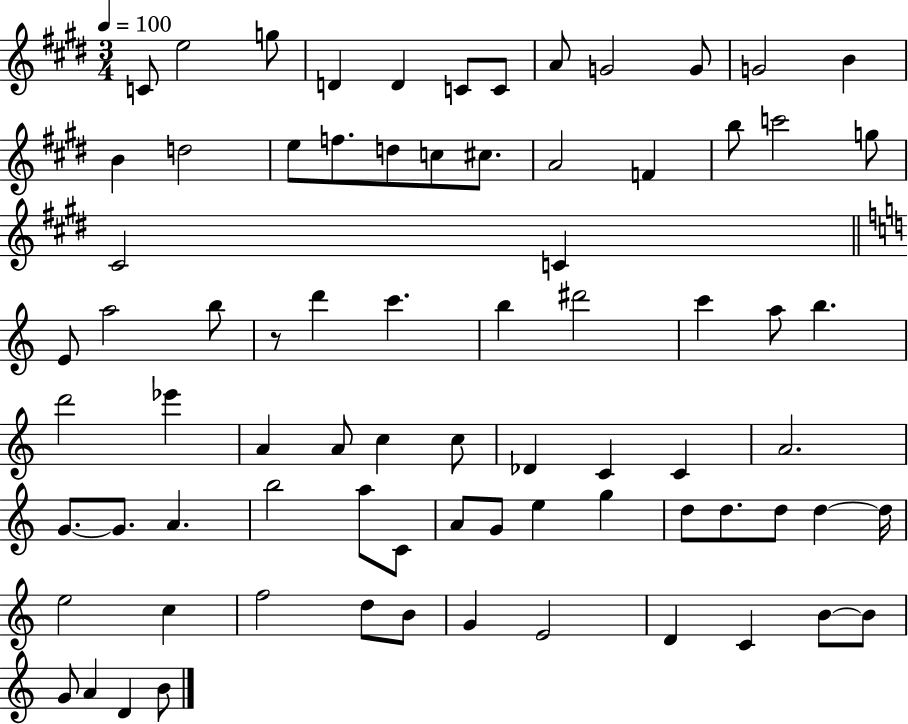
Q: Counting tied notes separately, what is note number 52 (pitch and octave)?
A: C4